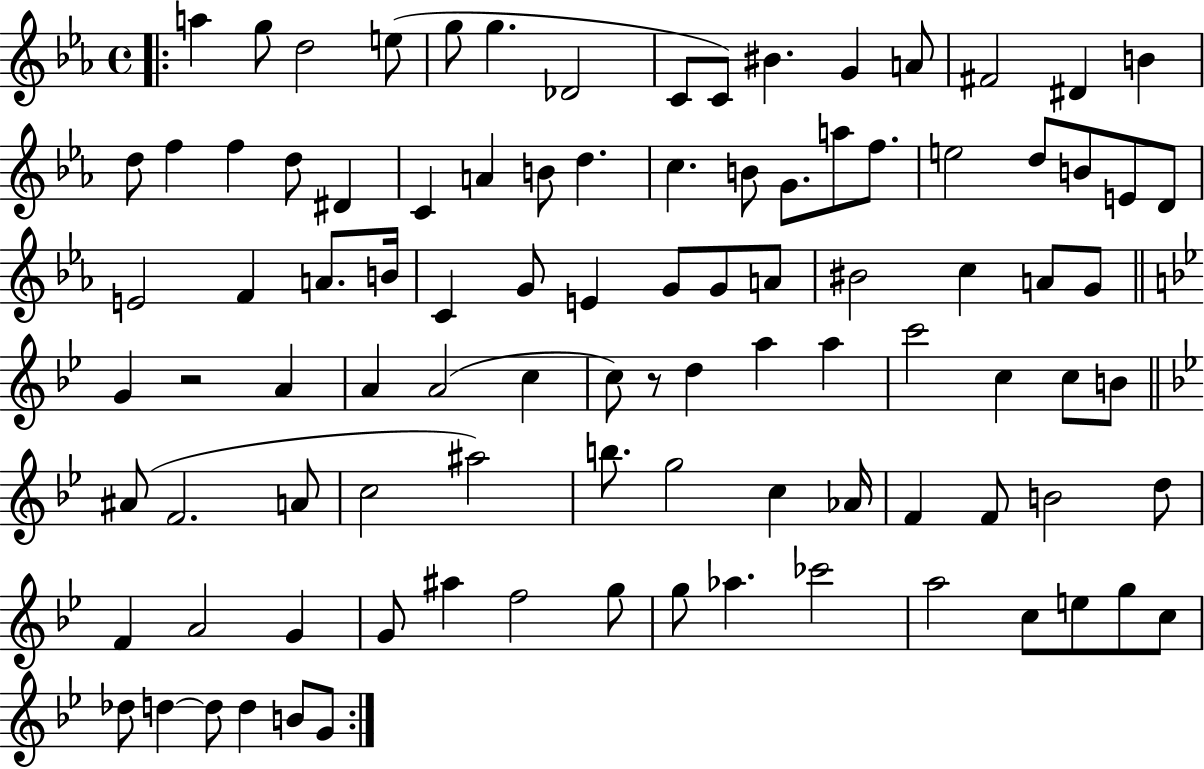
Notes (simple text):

A5/q G5/e D5/h E5/e G5/e G5/q. Db4/h C4/e C4/e B#4/q. G4/q A4/e F#4/h D#4/q B4/q D5/e F5/q F5/q D5/e D#4/q C4/q A4/q B4/e D5/q. C5/q. B4/e G4/e. A5/e F5/e. E5/h D5/e B4/e E4/e D4/e E4/h F4/q A4/e. B4/s C4/q G4/e E4/q G4/e G4/e A4/e B#4/h C5/q A4/e G4/e G4/q R/h A4/q A4/q A4/h C5/q C5/e R/e D5/q A5/q A5/q C6/h C5/q C5/e B4/e A#4/e F4/h. A4/e C5/h A#5/h B5/e. G5/h C5/q Ab4/s F4/q F4/e B4/h D5/e F4/q A4/h G4/q G4/e A#5/q F5/h G5/e G5/e Ab5/q. Cb6/h A5/h C5/e E5/e G5/e C5/e Db5/e D5/q D5/e D5/q B4/e G4/e